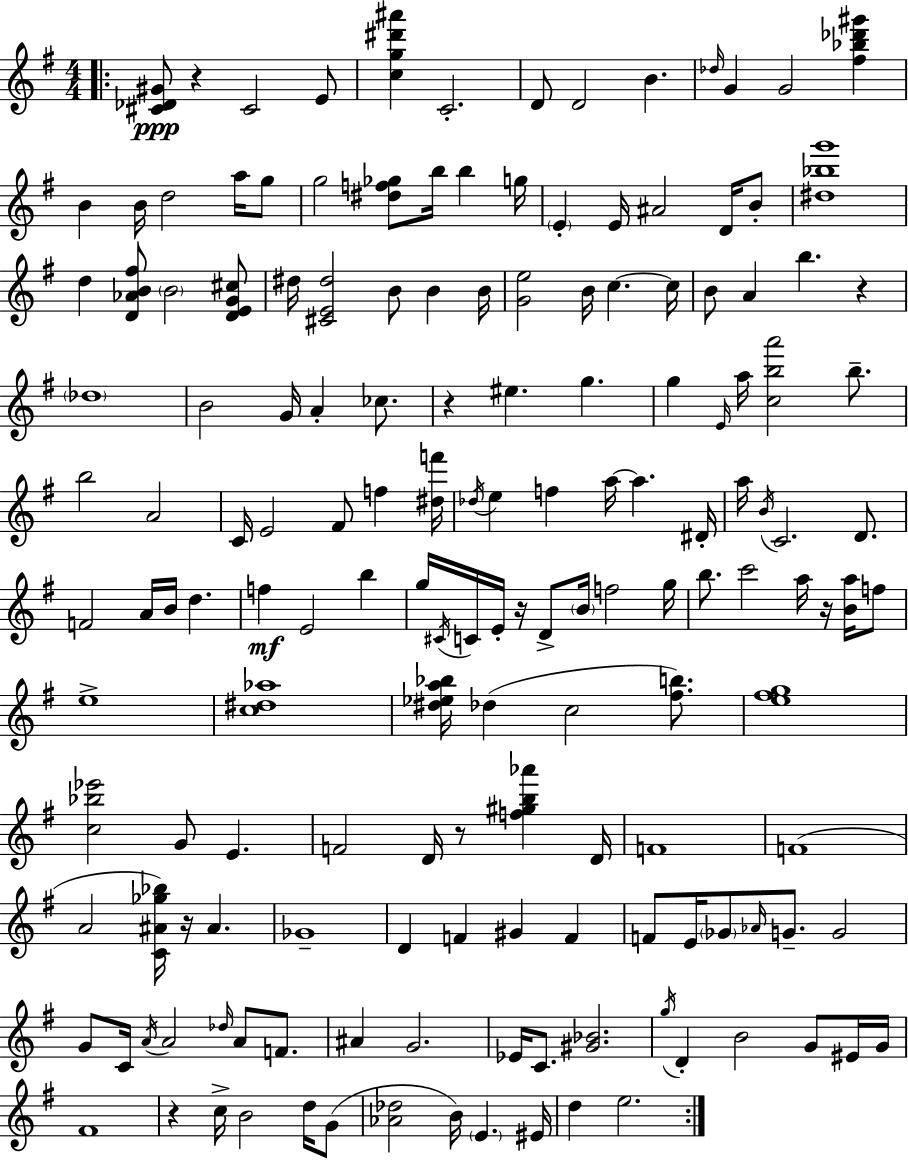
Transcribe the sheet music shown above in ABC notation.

X:1
T:
M:4/4
L:1/8
K:Em
|: !ppp![^C_D^G] z2 ^C4 E | [cg^d'^a']2 .C6 | D D4 B3 | {_d/2} G2 G4 [f_b_d'^g']2 |
B2 B/2 d4 a/2 g | g4 [^d=f_g] b/2 b2 =g/2 | .E2 E/2 ^A4 D/2 .B | [^d_bg']8 |
d2 [D_ABf] B4 [DEG^c] | ^d/2 [^CE^d]4 B B2 B/2 | [Ge]4 B/2 c3- c/2 | B A2 b3 z2 |
_d8 | B4 G/2 .A2 _c3/2 | z2 ^e3 g3 | g2 {E/2} a/2 [cba']4 !tenuto!b3/2 |
b4 A4 | C/2 E4 F =f2 [^d=f']/2 | {/_d/2} e2 =f2 a/2- a3 .^D/2 | a/2 {/B/2} C6 D3/2 |
=F4 A/2 B/2 d3 | !mf!=f2 E4 b2 | g/2 {/^C/2} =C/2 .E/2 z/2 !accent!D B/2 =f4 g/2 | b3/2 c'4 a/2 z/2 [Ba]/2 =f |
!accent!e8 | [c^d_a]8 | [^d_ea_b]/2 (_d2 c4 [f=b]3/2) | [efg]8 |
[c_b_e']4 G =E3 | =F4 D/2 z [=f^gb_a']2 D/2 | =F8 | (=F8 |
A4 [C^A_g_b]/2) z/2 ^A3 | !tenuto!_G8 | D2 =F2 ^G2 =F2 | =F E/2 _G {_A/2} !tenuto!=G3/2 =G4 |
G C/2 {/A/2} A4 {_d/2} A =F3/2 | ^A2 G6 | _E/2 C3/2 [^G_B]6 | {/g/2} .D2 B4 G ^E/2 G/2 |
F8 | z2 !accent!c/2 B4 d/2 (G | [_A_d]4 B/2) E3 ^E/2 | d2 e6 :|